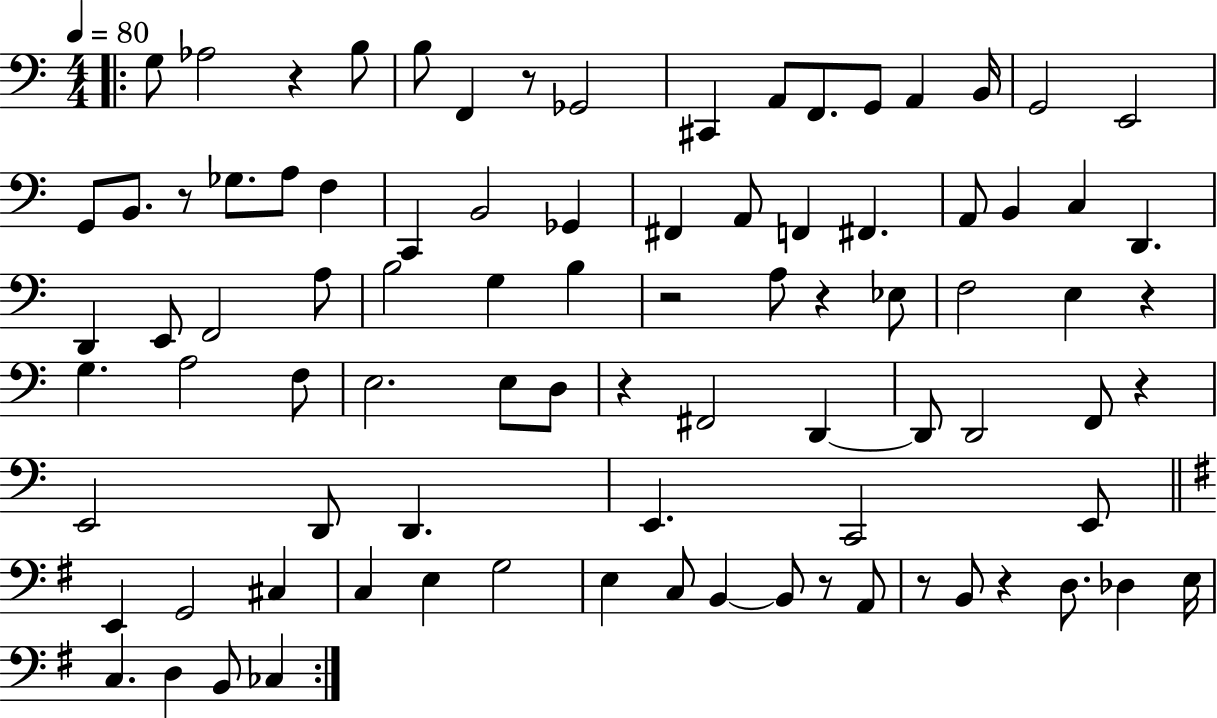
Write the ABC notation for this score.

X:1
T:
M:4/4
L:1/8
Q:1/4=80
K:C clef=bass
|: G, _A,4 z2 B, | B, F,,2 z _G,,4 | ^C,,2 A,, F,,3/2 G,, A,,2 B,,/2 | G,,4 E,,4 |
G,, B,,3/2 z _G,3/2 A, F,2 | C,,2 B,,4 _G,,2 | ^F,,2 A,, =F,,2 ^F,,3 | A,, B,,2 C,2 D,,3 |
D,,2 E,, F,,4 A, | B,4 G,2 B,2 | z4 A, z2 _E, | F,4 E,2 z2 |
G,3 A,4 F, | E,6 E, D, | z2 ^F,,4 D,,2- | D,, D,,4 F,, z2 |
E,,4 D,, D,,3 | E,,3 C,,4 E,, ||
K:G clef=bass
E,,2 G,,4 ^C,2 | C,2 E,2 G,4 | E,2 C, B,,2- B,, z A,, | z B,, z2 D,3/2 _D,2 E,/2 |
C,3 D,2 B,, _C,2 :|